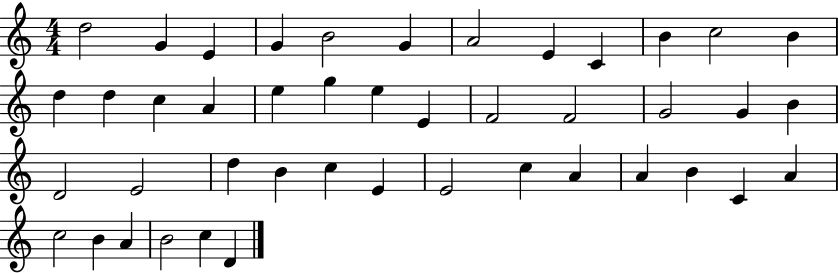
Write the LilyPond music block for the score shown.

{
  \clef treble
  \numericTimeSignature
  \time 4/4
  \key c \major
  d''2 g'4 e'4 | g'4 b'2 g'4 | a'2 e'4 c'4 | b'4 c''2 b'4 | \break d''4 d''4 c''4 a'4 | e''4 g''4 e''4 e'4 | f'2 f'2 | g'2 g'4 b'4 | \break d'2 e'2 | d''4 b'4 c''4 e'4 | e'2 c''4 a'4 | a'4 b'4 c'4 a'4 | \break c''2 b'4 a'4 | b'2 c''4 d'4 | \bar "|."
}